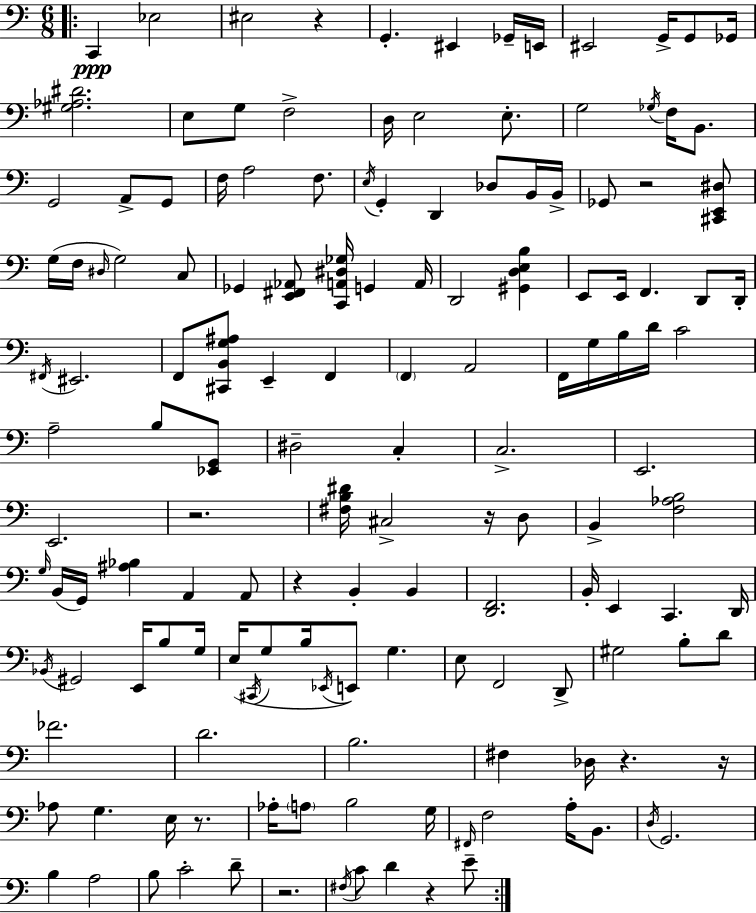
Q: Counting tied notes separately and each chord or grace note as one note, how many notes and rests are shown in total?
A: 147